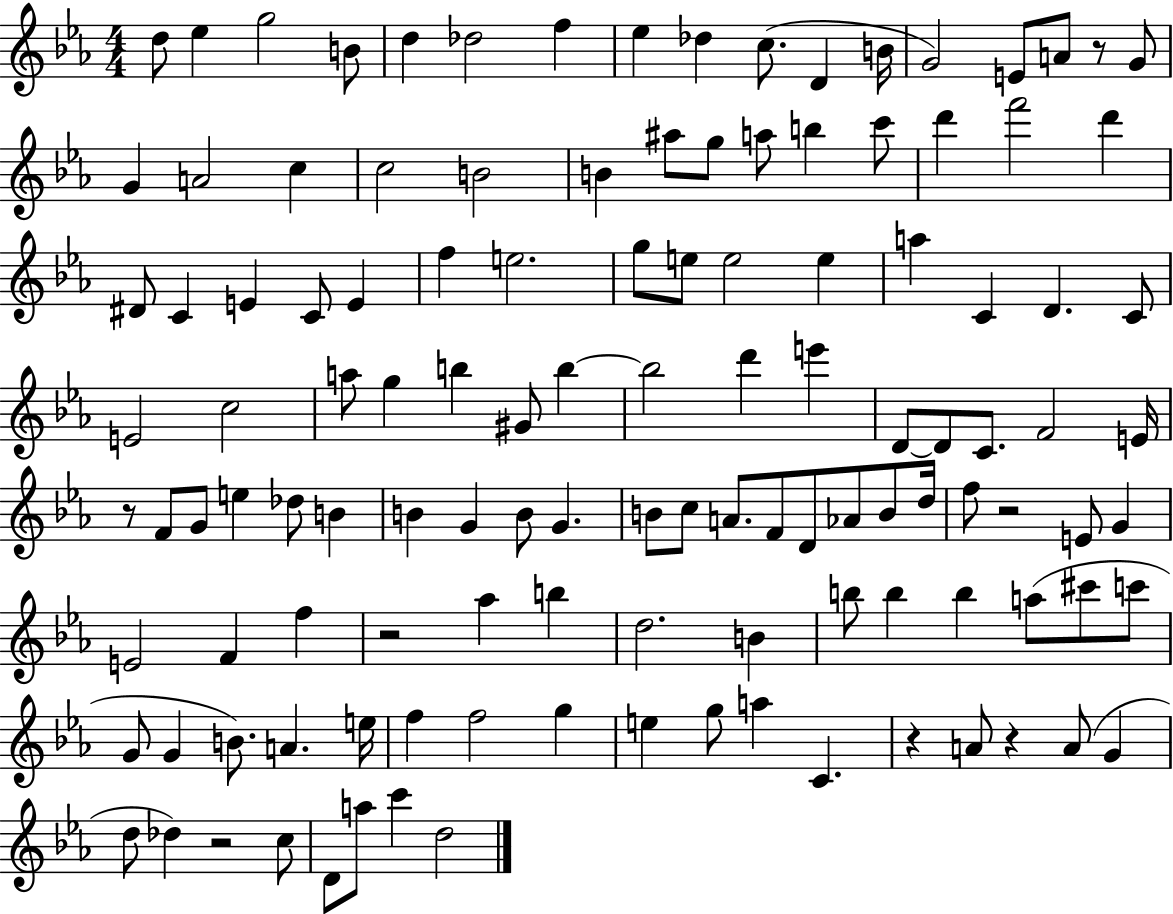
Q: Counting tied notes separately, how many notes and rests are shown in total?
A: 122